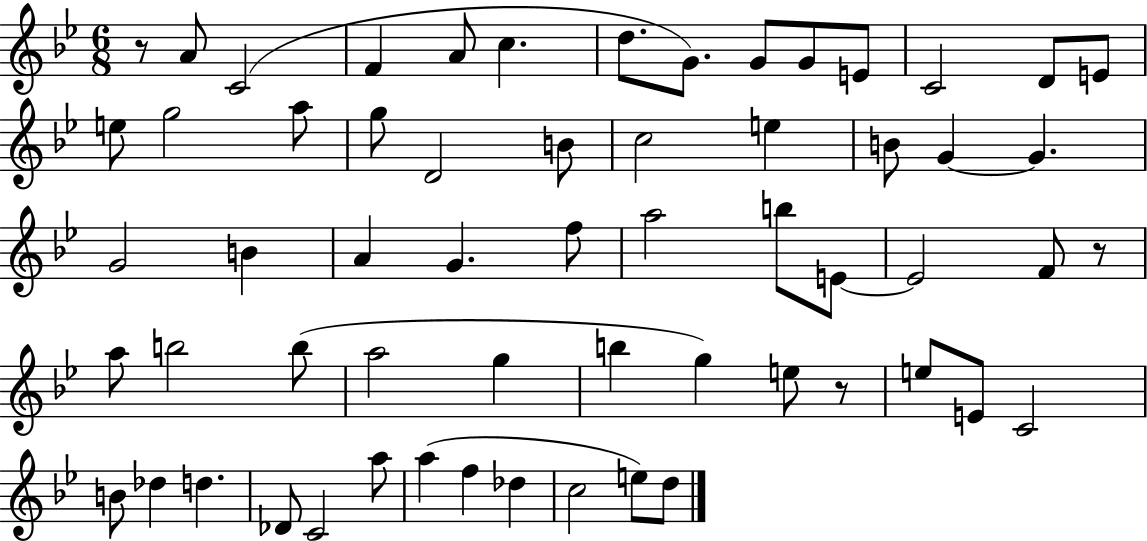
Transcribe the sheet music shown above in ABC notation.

X:1
T:
M:6/8
L:1/8
K:Bb
z A (C4 | F2 A c3 | d3/2 G3/2) G G =E | C4 D =E |
=e g4 a | g D4 =B | c4 =e2 | =B G2- G3 |
G4 =B2 | A2 G3 f | a4 =b =E- | =E4 F z |
a =b4 (=b | a4 g2 | =b2 g2) =e z | =e =E C4 |
=B _d2 =d3 | _D C4 a | (a2 f2 _d2 | c4 =e) d |]